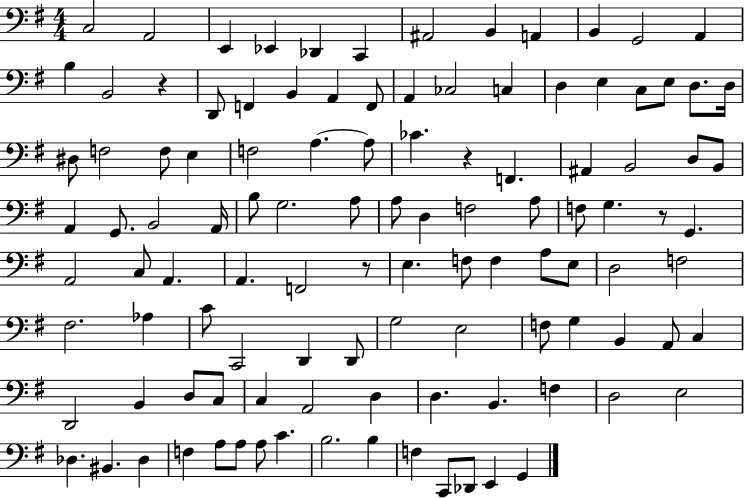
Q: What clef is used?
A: bass